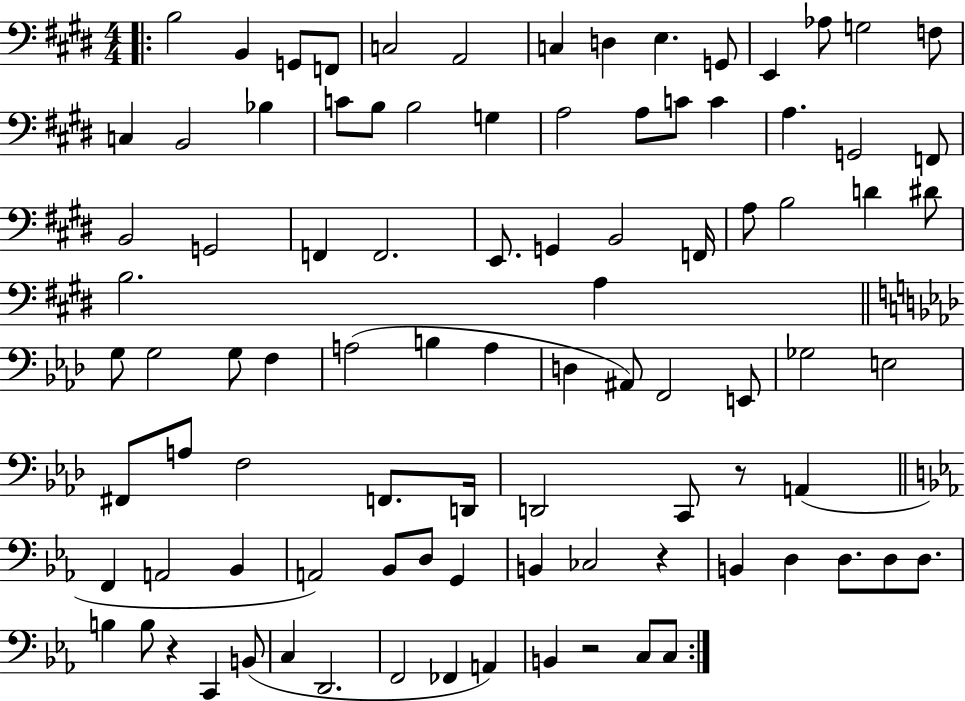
B3/h B2/q G2/e F2/e C3/h A2/h C3/q D3/q E3/q. G2/e E2/q Ab3/e G3/h F3/e C3/q B2/h Bb3/q C4/e B3/e B3/h G3/q A3/h A3/e C4/e C4/q A3/q. G2/h F2/e B2/h G2/h F2/q F2/h. E2/e. G2/q B2/h F2/s A3/e B3/h D4/q D#4/e B3/h. A3/q G3/e G3/h G3/e F3/q A3/h B3/q A3/q D3/q A#2/e F2/h E2/e Gb3/h E3/h F#2/e A3/e F3/h F2/e. D2/s D2/h C2/e R/e A2/q F2/q A2/h Bb2/q A2/h Bb2/e D3/e G2/q B2/q Cb3/h R/q B2/q D3/q D3/e. D3/e D3/e. B3/q B3/e R/q C2/q B2/e C3/q D2/h. F2/h Fb2/q A2/q B2/q R/h C3/e C3/e